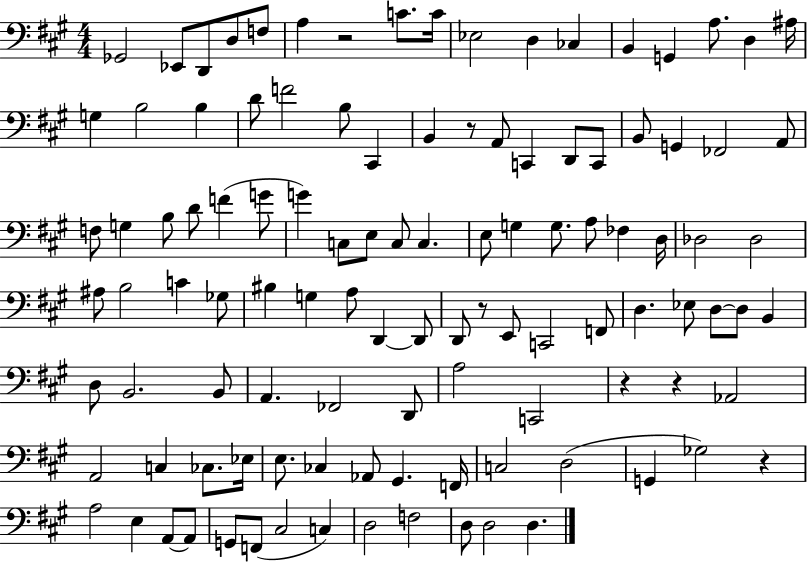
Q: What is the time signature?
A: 4/4